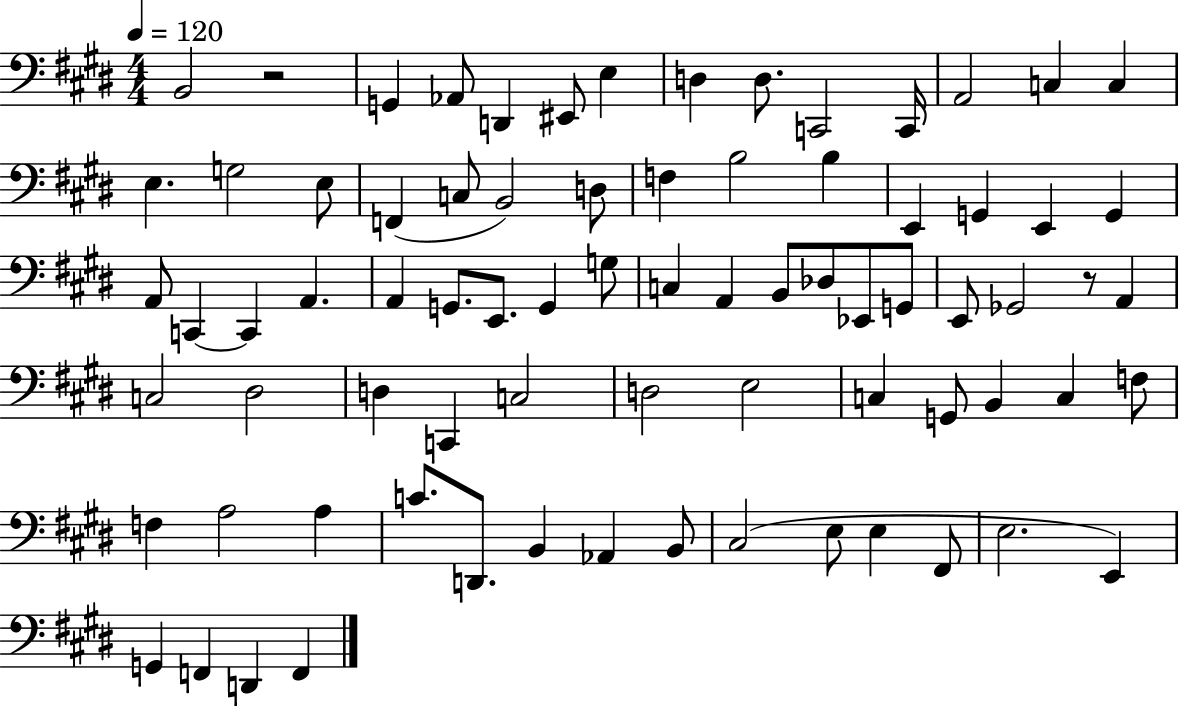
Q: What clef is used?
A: bass